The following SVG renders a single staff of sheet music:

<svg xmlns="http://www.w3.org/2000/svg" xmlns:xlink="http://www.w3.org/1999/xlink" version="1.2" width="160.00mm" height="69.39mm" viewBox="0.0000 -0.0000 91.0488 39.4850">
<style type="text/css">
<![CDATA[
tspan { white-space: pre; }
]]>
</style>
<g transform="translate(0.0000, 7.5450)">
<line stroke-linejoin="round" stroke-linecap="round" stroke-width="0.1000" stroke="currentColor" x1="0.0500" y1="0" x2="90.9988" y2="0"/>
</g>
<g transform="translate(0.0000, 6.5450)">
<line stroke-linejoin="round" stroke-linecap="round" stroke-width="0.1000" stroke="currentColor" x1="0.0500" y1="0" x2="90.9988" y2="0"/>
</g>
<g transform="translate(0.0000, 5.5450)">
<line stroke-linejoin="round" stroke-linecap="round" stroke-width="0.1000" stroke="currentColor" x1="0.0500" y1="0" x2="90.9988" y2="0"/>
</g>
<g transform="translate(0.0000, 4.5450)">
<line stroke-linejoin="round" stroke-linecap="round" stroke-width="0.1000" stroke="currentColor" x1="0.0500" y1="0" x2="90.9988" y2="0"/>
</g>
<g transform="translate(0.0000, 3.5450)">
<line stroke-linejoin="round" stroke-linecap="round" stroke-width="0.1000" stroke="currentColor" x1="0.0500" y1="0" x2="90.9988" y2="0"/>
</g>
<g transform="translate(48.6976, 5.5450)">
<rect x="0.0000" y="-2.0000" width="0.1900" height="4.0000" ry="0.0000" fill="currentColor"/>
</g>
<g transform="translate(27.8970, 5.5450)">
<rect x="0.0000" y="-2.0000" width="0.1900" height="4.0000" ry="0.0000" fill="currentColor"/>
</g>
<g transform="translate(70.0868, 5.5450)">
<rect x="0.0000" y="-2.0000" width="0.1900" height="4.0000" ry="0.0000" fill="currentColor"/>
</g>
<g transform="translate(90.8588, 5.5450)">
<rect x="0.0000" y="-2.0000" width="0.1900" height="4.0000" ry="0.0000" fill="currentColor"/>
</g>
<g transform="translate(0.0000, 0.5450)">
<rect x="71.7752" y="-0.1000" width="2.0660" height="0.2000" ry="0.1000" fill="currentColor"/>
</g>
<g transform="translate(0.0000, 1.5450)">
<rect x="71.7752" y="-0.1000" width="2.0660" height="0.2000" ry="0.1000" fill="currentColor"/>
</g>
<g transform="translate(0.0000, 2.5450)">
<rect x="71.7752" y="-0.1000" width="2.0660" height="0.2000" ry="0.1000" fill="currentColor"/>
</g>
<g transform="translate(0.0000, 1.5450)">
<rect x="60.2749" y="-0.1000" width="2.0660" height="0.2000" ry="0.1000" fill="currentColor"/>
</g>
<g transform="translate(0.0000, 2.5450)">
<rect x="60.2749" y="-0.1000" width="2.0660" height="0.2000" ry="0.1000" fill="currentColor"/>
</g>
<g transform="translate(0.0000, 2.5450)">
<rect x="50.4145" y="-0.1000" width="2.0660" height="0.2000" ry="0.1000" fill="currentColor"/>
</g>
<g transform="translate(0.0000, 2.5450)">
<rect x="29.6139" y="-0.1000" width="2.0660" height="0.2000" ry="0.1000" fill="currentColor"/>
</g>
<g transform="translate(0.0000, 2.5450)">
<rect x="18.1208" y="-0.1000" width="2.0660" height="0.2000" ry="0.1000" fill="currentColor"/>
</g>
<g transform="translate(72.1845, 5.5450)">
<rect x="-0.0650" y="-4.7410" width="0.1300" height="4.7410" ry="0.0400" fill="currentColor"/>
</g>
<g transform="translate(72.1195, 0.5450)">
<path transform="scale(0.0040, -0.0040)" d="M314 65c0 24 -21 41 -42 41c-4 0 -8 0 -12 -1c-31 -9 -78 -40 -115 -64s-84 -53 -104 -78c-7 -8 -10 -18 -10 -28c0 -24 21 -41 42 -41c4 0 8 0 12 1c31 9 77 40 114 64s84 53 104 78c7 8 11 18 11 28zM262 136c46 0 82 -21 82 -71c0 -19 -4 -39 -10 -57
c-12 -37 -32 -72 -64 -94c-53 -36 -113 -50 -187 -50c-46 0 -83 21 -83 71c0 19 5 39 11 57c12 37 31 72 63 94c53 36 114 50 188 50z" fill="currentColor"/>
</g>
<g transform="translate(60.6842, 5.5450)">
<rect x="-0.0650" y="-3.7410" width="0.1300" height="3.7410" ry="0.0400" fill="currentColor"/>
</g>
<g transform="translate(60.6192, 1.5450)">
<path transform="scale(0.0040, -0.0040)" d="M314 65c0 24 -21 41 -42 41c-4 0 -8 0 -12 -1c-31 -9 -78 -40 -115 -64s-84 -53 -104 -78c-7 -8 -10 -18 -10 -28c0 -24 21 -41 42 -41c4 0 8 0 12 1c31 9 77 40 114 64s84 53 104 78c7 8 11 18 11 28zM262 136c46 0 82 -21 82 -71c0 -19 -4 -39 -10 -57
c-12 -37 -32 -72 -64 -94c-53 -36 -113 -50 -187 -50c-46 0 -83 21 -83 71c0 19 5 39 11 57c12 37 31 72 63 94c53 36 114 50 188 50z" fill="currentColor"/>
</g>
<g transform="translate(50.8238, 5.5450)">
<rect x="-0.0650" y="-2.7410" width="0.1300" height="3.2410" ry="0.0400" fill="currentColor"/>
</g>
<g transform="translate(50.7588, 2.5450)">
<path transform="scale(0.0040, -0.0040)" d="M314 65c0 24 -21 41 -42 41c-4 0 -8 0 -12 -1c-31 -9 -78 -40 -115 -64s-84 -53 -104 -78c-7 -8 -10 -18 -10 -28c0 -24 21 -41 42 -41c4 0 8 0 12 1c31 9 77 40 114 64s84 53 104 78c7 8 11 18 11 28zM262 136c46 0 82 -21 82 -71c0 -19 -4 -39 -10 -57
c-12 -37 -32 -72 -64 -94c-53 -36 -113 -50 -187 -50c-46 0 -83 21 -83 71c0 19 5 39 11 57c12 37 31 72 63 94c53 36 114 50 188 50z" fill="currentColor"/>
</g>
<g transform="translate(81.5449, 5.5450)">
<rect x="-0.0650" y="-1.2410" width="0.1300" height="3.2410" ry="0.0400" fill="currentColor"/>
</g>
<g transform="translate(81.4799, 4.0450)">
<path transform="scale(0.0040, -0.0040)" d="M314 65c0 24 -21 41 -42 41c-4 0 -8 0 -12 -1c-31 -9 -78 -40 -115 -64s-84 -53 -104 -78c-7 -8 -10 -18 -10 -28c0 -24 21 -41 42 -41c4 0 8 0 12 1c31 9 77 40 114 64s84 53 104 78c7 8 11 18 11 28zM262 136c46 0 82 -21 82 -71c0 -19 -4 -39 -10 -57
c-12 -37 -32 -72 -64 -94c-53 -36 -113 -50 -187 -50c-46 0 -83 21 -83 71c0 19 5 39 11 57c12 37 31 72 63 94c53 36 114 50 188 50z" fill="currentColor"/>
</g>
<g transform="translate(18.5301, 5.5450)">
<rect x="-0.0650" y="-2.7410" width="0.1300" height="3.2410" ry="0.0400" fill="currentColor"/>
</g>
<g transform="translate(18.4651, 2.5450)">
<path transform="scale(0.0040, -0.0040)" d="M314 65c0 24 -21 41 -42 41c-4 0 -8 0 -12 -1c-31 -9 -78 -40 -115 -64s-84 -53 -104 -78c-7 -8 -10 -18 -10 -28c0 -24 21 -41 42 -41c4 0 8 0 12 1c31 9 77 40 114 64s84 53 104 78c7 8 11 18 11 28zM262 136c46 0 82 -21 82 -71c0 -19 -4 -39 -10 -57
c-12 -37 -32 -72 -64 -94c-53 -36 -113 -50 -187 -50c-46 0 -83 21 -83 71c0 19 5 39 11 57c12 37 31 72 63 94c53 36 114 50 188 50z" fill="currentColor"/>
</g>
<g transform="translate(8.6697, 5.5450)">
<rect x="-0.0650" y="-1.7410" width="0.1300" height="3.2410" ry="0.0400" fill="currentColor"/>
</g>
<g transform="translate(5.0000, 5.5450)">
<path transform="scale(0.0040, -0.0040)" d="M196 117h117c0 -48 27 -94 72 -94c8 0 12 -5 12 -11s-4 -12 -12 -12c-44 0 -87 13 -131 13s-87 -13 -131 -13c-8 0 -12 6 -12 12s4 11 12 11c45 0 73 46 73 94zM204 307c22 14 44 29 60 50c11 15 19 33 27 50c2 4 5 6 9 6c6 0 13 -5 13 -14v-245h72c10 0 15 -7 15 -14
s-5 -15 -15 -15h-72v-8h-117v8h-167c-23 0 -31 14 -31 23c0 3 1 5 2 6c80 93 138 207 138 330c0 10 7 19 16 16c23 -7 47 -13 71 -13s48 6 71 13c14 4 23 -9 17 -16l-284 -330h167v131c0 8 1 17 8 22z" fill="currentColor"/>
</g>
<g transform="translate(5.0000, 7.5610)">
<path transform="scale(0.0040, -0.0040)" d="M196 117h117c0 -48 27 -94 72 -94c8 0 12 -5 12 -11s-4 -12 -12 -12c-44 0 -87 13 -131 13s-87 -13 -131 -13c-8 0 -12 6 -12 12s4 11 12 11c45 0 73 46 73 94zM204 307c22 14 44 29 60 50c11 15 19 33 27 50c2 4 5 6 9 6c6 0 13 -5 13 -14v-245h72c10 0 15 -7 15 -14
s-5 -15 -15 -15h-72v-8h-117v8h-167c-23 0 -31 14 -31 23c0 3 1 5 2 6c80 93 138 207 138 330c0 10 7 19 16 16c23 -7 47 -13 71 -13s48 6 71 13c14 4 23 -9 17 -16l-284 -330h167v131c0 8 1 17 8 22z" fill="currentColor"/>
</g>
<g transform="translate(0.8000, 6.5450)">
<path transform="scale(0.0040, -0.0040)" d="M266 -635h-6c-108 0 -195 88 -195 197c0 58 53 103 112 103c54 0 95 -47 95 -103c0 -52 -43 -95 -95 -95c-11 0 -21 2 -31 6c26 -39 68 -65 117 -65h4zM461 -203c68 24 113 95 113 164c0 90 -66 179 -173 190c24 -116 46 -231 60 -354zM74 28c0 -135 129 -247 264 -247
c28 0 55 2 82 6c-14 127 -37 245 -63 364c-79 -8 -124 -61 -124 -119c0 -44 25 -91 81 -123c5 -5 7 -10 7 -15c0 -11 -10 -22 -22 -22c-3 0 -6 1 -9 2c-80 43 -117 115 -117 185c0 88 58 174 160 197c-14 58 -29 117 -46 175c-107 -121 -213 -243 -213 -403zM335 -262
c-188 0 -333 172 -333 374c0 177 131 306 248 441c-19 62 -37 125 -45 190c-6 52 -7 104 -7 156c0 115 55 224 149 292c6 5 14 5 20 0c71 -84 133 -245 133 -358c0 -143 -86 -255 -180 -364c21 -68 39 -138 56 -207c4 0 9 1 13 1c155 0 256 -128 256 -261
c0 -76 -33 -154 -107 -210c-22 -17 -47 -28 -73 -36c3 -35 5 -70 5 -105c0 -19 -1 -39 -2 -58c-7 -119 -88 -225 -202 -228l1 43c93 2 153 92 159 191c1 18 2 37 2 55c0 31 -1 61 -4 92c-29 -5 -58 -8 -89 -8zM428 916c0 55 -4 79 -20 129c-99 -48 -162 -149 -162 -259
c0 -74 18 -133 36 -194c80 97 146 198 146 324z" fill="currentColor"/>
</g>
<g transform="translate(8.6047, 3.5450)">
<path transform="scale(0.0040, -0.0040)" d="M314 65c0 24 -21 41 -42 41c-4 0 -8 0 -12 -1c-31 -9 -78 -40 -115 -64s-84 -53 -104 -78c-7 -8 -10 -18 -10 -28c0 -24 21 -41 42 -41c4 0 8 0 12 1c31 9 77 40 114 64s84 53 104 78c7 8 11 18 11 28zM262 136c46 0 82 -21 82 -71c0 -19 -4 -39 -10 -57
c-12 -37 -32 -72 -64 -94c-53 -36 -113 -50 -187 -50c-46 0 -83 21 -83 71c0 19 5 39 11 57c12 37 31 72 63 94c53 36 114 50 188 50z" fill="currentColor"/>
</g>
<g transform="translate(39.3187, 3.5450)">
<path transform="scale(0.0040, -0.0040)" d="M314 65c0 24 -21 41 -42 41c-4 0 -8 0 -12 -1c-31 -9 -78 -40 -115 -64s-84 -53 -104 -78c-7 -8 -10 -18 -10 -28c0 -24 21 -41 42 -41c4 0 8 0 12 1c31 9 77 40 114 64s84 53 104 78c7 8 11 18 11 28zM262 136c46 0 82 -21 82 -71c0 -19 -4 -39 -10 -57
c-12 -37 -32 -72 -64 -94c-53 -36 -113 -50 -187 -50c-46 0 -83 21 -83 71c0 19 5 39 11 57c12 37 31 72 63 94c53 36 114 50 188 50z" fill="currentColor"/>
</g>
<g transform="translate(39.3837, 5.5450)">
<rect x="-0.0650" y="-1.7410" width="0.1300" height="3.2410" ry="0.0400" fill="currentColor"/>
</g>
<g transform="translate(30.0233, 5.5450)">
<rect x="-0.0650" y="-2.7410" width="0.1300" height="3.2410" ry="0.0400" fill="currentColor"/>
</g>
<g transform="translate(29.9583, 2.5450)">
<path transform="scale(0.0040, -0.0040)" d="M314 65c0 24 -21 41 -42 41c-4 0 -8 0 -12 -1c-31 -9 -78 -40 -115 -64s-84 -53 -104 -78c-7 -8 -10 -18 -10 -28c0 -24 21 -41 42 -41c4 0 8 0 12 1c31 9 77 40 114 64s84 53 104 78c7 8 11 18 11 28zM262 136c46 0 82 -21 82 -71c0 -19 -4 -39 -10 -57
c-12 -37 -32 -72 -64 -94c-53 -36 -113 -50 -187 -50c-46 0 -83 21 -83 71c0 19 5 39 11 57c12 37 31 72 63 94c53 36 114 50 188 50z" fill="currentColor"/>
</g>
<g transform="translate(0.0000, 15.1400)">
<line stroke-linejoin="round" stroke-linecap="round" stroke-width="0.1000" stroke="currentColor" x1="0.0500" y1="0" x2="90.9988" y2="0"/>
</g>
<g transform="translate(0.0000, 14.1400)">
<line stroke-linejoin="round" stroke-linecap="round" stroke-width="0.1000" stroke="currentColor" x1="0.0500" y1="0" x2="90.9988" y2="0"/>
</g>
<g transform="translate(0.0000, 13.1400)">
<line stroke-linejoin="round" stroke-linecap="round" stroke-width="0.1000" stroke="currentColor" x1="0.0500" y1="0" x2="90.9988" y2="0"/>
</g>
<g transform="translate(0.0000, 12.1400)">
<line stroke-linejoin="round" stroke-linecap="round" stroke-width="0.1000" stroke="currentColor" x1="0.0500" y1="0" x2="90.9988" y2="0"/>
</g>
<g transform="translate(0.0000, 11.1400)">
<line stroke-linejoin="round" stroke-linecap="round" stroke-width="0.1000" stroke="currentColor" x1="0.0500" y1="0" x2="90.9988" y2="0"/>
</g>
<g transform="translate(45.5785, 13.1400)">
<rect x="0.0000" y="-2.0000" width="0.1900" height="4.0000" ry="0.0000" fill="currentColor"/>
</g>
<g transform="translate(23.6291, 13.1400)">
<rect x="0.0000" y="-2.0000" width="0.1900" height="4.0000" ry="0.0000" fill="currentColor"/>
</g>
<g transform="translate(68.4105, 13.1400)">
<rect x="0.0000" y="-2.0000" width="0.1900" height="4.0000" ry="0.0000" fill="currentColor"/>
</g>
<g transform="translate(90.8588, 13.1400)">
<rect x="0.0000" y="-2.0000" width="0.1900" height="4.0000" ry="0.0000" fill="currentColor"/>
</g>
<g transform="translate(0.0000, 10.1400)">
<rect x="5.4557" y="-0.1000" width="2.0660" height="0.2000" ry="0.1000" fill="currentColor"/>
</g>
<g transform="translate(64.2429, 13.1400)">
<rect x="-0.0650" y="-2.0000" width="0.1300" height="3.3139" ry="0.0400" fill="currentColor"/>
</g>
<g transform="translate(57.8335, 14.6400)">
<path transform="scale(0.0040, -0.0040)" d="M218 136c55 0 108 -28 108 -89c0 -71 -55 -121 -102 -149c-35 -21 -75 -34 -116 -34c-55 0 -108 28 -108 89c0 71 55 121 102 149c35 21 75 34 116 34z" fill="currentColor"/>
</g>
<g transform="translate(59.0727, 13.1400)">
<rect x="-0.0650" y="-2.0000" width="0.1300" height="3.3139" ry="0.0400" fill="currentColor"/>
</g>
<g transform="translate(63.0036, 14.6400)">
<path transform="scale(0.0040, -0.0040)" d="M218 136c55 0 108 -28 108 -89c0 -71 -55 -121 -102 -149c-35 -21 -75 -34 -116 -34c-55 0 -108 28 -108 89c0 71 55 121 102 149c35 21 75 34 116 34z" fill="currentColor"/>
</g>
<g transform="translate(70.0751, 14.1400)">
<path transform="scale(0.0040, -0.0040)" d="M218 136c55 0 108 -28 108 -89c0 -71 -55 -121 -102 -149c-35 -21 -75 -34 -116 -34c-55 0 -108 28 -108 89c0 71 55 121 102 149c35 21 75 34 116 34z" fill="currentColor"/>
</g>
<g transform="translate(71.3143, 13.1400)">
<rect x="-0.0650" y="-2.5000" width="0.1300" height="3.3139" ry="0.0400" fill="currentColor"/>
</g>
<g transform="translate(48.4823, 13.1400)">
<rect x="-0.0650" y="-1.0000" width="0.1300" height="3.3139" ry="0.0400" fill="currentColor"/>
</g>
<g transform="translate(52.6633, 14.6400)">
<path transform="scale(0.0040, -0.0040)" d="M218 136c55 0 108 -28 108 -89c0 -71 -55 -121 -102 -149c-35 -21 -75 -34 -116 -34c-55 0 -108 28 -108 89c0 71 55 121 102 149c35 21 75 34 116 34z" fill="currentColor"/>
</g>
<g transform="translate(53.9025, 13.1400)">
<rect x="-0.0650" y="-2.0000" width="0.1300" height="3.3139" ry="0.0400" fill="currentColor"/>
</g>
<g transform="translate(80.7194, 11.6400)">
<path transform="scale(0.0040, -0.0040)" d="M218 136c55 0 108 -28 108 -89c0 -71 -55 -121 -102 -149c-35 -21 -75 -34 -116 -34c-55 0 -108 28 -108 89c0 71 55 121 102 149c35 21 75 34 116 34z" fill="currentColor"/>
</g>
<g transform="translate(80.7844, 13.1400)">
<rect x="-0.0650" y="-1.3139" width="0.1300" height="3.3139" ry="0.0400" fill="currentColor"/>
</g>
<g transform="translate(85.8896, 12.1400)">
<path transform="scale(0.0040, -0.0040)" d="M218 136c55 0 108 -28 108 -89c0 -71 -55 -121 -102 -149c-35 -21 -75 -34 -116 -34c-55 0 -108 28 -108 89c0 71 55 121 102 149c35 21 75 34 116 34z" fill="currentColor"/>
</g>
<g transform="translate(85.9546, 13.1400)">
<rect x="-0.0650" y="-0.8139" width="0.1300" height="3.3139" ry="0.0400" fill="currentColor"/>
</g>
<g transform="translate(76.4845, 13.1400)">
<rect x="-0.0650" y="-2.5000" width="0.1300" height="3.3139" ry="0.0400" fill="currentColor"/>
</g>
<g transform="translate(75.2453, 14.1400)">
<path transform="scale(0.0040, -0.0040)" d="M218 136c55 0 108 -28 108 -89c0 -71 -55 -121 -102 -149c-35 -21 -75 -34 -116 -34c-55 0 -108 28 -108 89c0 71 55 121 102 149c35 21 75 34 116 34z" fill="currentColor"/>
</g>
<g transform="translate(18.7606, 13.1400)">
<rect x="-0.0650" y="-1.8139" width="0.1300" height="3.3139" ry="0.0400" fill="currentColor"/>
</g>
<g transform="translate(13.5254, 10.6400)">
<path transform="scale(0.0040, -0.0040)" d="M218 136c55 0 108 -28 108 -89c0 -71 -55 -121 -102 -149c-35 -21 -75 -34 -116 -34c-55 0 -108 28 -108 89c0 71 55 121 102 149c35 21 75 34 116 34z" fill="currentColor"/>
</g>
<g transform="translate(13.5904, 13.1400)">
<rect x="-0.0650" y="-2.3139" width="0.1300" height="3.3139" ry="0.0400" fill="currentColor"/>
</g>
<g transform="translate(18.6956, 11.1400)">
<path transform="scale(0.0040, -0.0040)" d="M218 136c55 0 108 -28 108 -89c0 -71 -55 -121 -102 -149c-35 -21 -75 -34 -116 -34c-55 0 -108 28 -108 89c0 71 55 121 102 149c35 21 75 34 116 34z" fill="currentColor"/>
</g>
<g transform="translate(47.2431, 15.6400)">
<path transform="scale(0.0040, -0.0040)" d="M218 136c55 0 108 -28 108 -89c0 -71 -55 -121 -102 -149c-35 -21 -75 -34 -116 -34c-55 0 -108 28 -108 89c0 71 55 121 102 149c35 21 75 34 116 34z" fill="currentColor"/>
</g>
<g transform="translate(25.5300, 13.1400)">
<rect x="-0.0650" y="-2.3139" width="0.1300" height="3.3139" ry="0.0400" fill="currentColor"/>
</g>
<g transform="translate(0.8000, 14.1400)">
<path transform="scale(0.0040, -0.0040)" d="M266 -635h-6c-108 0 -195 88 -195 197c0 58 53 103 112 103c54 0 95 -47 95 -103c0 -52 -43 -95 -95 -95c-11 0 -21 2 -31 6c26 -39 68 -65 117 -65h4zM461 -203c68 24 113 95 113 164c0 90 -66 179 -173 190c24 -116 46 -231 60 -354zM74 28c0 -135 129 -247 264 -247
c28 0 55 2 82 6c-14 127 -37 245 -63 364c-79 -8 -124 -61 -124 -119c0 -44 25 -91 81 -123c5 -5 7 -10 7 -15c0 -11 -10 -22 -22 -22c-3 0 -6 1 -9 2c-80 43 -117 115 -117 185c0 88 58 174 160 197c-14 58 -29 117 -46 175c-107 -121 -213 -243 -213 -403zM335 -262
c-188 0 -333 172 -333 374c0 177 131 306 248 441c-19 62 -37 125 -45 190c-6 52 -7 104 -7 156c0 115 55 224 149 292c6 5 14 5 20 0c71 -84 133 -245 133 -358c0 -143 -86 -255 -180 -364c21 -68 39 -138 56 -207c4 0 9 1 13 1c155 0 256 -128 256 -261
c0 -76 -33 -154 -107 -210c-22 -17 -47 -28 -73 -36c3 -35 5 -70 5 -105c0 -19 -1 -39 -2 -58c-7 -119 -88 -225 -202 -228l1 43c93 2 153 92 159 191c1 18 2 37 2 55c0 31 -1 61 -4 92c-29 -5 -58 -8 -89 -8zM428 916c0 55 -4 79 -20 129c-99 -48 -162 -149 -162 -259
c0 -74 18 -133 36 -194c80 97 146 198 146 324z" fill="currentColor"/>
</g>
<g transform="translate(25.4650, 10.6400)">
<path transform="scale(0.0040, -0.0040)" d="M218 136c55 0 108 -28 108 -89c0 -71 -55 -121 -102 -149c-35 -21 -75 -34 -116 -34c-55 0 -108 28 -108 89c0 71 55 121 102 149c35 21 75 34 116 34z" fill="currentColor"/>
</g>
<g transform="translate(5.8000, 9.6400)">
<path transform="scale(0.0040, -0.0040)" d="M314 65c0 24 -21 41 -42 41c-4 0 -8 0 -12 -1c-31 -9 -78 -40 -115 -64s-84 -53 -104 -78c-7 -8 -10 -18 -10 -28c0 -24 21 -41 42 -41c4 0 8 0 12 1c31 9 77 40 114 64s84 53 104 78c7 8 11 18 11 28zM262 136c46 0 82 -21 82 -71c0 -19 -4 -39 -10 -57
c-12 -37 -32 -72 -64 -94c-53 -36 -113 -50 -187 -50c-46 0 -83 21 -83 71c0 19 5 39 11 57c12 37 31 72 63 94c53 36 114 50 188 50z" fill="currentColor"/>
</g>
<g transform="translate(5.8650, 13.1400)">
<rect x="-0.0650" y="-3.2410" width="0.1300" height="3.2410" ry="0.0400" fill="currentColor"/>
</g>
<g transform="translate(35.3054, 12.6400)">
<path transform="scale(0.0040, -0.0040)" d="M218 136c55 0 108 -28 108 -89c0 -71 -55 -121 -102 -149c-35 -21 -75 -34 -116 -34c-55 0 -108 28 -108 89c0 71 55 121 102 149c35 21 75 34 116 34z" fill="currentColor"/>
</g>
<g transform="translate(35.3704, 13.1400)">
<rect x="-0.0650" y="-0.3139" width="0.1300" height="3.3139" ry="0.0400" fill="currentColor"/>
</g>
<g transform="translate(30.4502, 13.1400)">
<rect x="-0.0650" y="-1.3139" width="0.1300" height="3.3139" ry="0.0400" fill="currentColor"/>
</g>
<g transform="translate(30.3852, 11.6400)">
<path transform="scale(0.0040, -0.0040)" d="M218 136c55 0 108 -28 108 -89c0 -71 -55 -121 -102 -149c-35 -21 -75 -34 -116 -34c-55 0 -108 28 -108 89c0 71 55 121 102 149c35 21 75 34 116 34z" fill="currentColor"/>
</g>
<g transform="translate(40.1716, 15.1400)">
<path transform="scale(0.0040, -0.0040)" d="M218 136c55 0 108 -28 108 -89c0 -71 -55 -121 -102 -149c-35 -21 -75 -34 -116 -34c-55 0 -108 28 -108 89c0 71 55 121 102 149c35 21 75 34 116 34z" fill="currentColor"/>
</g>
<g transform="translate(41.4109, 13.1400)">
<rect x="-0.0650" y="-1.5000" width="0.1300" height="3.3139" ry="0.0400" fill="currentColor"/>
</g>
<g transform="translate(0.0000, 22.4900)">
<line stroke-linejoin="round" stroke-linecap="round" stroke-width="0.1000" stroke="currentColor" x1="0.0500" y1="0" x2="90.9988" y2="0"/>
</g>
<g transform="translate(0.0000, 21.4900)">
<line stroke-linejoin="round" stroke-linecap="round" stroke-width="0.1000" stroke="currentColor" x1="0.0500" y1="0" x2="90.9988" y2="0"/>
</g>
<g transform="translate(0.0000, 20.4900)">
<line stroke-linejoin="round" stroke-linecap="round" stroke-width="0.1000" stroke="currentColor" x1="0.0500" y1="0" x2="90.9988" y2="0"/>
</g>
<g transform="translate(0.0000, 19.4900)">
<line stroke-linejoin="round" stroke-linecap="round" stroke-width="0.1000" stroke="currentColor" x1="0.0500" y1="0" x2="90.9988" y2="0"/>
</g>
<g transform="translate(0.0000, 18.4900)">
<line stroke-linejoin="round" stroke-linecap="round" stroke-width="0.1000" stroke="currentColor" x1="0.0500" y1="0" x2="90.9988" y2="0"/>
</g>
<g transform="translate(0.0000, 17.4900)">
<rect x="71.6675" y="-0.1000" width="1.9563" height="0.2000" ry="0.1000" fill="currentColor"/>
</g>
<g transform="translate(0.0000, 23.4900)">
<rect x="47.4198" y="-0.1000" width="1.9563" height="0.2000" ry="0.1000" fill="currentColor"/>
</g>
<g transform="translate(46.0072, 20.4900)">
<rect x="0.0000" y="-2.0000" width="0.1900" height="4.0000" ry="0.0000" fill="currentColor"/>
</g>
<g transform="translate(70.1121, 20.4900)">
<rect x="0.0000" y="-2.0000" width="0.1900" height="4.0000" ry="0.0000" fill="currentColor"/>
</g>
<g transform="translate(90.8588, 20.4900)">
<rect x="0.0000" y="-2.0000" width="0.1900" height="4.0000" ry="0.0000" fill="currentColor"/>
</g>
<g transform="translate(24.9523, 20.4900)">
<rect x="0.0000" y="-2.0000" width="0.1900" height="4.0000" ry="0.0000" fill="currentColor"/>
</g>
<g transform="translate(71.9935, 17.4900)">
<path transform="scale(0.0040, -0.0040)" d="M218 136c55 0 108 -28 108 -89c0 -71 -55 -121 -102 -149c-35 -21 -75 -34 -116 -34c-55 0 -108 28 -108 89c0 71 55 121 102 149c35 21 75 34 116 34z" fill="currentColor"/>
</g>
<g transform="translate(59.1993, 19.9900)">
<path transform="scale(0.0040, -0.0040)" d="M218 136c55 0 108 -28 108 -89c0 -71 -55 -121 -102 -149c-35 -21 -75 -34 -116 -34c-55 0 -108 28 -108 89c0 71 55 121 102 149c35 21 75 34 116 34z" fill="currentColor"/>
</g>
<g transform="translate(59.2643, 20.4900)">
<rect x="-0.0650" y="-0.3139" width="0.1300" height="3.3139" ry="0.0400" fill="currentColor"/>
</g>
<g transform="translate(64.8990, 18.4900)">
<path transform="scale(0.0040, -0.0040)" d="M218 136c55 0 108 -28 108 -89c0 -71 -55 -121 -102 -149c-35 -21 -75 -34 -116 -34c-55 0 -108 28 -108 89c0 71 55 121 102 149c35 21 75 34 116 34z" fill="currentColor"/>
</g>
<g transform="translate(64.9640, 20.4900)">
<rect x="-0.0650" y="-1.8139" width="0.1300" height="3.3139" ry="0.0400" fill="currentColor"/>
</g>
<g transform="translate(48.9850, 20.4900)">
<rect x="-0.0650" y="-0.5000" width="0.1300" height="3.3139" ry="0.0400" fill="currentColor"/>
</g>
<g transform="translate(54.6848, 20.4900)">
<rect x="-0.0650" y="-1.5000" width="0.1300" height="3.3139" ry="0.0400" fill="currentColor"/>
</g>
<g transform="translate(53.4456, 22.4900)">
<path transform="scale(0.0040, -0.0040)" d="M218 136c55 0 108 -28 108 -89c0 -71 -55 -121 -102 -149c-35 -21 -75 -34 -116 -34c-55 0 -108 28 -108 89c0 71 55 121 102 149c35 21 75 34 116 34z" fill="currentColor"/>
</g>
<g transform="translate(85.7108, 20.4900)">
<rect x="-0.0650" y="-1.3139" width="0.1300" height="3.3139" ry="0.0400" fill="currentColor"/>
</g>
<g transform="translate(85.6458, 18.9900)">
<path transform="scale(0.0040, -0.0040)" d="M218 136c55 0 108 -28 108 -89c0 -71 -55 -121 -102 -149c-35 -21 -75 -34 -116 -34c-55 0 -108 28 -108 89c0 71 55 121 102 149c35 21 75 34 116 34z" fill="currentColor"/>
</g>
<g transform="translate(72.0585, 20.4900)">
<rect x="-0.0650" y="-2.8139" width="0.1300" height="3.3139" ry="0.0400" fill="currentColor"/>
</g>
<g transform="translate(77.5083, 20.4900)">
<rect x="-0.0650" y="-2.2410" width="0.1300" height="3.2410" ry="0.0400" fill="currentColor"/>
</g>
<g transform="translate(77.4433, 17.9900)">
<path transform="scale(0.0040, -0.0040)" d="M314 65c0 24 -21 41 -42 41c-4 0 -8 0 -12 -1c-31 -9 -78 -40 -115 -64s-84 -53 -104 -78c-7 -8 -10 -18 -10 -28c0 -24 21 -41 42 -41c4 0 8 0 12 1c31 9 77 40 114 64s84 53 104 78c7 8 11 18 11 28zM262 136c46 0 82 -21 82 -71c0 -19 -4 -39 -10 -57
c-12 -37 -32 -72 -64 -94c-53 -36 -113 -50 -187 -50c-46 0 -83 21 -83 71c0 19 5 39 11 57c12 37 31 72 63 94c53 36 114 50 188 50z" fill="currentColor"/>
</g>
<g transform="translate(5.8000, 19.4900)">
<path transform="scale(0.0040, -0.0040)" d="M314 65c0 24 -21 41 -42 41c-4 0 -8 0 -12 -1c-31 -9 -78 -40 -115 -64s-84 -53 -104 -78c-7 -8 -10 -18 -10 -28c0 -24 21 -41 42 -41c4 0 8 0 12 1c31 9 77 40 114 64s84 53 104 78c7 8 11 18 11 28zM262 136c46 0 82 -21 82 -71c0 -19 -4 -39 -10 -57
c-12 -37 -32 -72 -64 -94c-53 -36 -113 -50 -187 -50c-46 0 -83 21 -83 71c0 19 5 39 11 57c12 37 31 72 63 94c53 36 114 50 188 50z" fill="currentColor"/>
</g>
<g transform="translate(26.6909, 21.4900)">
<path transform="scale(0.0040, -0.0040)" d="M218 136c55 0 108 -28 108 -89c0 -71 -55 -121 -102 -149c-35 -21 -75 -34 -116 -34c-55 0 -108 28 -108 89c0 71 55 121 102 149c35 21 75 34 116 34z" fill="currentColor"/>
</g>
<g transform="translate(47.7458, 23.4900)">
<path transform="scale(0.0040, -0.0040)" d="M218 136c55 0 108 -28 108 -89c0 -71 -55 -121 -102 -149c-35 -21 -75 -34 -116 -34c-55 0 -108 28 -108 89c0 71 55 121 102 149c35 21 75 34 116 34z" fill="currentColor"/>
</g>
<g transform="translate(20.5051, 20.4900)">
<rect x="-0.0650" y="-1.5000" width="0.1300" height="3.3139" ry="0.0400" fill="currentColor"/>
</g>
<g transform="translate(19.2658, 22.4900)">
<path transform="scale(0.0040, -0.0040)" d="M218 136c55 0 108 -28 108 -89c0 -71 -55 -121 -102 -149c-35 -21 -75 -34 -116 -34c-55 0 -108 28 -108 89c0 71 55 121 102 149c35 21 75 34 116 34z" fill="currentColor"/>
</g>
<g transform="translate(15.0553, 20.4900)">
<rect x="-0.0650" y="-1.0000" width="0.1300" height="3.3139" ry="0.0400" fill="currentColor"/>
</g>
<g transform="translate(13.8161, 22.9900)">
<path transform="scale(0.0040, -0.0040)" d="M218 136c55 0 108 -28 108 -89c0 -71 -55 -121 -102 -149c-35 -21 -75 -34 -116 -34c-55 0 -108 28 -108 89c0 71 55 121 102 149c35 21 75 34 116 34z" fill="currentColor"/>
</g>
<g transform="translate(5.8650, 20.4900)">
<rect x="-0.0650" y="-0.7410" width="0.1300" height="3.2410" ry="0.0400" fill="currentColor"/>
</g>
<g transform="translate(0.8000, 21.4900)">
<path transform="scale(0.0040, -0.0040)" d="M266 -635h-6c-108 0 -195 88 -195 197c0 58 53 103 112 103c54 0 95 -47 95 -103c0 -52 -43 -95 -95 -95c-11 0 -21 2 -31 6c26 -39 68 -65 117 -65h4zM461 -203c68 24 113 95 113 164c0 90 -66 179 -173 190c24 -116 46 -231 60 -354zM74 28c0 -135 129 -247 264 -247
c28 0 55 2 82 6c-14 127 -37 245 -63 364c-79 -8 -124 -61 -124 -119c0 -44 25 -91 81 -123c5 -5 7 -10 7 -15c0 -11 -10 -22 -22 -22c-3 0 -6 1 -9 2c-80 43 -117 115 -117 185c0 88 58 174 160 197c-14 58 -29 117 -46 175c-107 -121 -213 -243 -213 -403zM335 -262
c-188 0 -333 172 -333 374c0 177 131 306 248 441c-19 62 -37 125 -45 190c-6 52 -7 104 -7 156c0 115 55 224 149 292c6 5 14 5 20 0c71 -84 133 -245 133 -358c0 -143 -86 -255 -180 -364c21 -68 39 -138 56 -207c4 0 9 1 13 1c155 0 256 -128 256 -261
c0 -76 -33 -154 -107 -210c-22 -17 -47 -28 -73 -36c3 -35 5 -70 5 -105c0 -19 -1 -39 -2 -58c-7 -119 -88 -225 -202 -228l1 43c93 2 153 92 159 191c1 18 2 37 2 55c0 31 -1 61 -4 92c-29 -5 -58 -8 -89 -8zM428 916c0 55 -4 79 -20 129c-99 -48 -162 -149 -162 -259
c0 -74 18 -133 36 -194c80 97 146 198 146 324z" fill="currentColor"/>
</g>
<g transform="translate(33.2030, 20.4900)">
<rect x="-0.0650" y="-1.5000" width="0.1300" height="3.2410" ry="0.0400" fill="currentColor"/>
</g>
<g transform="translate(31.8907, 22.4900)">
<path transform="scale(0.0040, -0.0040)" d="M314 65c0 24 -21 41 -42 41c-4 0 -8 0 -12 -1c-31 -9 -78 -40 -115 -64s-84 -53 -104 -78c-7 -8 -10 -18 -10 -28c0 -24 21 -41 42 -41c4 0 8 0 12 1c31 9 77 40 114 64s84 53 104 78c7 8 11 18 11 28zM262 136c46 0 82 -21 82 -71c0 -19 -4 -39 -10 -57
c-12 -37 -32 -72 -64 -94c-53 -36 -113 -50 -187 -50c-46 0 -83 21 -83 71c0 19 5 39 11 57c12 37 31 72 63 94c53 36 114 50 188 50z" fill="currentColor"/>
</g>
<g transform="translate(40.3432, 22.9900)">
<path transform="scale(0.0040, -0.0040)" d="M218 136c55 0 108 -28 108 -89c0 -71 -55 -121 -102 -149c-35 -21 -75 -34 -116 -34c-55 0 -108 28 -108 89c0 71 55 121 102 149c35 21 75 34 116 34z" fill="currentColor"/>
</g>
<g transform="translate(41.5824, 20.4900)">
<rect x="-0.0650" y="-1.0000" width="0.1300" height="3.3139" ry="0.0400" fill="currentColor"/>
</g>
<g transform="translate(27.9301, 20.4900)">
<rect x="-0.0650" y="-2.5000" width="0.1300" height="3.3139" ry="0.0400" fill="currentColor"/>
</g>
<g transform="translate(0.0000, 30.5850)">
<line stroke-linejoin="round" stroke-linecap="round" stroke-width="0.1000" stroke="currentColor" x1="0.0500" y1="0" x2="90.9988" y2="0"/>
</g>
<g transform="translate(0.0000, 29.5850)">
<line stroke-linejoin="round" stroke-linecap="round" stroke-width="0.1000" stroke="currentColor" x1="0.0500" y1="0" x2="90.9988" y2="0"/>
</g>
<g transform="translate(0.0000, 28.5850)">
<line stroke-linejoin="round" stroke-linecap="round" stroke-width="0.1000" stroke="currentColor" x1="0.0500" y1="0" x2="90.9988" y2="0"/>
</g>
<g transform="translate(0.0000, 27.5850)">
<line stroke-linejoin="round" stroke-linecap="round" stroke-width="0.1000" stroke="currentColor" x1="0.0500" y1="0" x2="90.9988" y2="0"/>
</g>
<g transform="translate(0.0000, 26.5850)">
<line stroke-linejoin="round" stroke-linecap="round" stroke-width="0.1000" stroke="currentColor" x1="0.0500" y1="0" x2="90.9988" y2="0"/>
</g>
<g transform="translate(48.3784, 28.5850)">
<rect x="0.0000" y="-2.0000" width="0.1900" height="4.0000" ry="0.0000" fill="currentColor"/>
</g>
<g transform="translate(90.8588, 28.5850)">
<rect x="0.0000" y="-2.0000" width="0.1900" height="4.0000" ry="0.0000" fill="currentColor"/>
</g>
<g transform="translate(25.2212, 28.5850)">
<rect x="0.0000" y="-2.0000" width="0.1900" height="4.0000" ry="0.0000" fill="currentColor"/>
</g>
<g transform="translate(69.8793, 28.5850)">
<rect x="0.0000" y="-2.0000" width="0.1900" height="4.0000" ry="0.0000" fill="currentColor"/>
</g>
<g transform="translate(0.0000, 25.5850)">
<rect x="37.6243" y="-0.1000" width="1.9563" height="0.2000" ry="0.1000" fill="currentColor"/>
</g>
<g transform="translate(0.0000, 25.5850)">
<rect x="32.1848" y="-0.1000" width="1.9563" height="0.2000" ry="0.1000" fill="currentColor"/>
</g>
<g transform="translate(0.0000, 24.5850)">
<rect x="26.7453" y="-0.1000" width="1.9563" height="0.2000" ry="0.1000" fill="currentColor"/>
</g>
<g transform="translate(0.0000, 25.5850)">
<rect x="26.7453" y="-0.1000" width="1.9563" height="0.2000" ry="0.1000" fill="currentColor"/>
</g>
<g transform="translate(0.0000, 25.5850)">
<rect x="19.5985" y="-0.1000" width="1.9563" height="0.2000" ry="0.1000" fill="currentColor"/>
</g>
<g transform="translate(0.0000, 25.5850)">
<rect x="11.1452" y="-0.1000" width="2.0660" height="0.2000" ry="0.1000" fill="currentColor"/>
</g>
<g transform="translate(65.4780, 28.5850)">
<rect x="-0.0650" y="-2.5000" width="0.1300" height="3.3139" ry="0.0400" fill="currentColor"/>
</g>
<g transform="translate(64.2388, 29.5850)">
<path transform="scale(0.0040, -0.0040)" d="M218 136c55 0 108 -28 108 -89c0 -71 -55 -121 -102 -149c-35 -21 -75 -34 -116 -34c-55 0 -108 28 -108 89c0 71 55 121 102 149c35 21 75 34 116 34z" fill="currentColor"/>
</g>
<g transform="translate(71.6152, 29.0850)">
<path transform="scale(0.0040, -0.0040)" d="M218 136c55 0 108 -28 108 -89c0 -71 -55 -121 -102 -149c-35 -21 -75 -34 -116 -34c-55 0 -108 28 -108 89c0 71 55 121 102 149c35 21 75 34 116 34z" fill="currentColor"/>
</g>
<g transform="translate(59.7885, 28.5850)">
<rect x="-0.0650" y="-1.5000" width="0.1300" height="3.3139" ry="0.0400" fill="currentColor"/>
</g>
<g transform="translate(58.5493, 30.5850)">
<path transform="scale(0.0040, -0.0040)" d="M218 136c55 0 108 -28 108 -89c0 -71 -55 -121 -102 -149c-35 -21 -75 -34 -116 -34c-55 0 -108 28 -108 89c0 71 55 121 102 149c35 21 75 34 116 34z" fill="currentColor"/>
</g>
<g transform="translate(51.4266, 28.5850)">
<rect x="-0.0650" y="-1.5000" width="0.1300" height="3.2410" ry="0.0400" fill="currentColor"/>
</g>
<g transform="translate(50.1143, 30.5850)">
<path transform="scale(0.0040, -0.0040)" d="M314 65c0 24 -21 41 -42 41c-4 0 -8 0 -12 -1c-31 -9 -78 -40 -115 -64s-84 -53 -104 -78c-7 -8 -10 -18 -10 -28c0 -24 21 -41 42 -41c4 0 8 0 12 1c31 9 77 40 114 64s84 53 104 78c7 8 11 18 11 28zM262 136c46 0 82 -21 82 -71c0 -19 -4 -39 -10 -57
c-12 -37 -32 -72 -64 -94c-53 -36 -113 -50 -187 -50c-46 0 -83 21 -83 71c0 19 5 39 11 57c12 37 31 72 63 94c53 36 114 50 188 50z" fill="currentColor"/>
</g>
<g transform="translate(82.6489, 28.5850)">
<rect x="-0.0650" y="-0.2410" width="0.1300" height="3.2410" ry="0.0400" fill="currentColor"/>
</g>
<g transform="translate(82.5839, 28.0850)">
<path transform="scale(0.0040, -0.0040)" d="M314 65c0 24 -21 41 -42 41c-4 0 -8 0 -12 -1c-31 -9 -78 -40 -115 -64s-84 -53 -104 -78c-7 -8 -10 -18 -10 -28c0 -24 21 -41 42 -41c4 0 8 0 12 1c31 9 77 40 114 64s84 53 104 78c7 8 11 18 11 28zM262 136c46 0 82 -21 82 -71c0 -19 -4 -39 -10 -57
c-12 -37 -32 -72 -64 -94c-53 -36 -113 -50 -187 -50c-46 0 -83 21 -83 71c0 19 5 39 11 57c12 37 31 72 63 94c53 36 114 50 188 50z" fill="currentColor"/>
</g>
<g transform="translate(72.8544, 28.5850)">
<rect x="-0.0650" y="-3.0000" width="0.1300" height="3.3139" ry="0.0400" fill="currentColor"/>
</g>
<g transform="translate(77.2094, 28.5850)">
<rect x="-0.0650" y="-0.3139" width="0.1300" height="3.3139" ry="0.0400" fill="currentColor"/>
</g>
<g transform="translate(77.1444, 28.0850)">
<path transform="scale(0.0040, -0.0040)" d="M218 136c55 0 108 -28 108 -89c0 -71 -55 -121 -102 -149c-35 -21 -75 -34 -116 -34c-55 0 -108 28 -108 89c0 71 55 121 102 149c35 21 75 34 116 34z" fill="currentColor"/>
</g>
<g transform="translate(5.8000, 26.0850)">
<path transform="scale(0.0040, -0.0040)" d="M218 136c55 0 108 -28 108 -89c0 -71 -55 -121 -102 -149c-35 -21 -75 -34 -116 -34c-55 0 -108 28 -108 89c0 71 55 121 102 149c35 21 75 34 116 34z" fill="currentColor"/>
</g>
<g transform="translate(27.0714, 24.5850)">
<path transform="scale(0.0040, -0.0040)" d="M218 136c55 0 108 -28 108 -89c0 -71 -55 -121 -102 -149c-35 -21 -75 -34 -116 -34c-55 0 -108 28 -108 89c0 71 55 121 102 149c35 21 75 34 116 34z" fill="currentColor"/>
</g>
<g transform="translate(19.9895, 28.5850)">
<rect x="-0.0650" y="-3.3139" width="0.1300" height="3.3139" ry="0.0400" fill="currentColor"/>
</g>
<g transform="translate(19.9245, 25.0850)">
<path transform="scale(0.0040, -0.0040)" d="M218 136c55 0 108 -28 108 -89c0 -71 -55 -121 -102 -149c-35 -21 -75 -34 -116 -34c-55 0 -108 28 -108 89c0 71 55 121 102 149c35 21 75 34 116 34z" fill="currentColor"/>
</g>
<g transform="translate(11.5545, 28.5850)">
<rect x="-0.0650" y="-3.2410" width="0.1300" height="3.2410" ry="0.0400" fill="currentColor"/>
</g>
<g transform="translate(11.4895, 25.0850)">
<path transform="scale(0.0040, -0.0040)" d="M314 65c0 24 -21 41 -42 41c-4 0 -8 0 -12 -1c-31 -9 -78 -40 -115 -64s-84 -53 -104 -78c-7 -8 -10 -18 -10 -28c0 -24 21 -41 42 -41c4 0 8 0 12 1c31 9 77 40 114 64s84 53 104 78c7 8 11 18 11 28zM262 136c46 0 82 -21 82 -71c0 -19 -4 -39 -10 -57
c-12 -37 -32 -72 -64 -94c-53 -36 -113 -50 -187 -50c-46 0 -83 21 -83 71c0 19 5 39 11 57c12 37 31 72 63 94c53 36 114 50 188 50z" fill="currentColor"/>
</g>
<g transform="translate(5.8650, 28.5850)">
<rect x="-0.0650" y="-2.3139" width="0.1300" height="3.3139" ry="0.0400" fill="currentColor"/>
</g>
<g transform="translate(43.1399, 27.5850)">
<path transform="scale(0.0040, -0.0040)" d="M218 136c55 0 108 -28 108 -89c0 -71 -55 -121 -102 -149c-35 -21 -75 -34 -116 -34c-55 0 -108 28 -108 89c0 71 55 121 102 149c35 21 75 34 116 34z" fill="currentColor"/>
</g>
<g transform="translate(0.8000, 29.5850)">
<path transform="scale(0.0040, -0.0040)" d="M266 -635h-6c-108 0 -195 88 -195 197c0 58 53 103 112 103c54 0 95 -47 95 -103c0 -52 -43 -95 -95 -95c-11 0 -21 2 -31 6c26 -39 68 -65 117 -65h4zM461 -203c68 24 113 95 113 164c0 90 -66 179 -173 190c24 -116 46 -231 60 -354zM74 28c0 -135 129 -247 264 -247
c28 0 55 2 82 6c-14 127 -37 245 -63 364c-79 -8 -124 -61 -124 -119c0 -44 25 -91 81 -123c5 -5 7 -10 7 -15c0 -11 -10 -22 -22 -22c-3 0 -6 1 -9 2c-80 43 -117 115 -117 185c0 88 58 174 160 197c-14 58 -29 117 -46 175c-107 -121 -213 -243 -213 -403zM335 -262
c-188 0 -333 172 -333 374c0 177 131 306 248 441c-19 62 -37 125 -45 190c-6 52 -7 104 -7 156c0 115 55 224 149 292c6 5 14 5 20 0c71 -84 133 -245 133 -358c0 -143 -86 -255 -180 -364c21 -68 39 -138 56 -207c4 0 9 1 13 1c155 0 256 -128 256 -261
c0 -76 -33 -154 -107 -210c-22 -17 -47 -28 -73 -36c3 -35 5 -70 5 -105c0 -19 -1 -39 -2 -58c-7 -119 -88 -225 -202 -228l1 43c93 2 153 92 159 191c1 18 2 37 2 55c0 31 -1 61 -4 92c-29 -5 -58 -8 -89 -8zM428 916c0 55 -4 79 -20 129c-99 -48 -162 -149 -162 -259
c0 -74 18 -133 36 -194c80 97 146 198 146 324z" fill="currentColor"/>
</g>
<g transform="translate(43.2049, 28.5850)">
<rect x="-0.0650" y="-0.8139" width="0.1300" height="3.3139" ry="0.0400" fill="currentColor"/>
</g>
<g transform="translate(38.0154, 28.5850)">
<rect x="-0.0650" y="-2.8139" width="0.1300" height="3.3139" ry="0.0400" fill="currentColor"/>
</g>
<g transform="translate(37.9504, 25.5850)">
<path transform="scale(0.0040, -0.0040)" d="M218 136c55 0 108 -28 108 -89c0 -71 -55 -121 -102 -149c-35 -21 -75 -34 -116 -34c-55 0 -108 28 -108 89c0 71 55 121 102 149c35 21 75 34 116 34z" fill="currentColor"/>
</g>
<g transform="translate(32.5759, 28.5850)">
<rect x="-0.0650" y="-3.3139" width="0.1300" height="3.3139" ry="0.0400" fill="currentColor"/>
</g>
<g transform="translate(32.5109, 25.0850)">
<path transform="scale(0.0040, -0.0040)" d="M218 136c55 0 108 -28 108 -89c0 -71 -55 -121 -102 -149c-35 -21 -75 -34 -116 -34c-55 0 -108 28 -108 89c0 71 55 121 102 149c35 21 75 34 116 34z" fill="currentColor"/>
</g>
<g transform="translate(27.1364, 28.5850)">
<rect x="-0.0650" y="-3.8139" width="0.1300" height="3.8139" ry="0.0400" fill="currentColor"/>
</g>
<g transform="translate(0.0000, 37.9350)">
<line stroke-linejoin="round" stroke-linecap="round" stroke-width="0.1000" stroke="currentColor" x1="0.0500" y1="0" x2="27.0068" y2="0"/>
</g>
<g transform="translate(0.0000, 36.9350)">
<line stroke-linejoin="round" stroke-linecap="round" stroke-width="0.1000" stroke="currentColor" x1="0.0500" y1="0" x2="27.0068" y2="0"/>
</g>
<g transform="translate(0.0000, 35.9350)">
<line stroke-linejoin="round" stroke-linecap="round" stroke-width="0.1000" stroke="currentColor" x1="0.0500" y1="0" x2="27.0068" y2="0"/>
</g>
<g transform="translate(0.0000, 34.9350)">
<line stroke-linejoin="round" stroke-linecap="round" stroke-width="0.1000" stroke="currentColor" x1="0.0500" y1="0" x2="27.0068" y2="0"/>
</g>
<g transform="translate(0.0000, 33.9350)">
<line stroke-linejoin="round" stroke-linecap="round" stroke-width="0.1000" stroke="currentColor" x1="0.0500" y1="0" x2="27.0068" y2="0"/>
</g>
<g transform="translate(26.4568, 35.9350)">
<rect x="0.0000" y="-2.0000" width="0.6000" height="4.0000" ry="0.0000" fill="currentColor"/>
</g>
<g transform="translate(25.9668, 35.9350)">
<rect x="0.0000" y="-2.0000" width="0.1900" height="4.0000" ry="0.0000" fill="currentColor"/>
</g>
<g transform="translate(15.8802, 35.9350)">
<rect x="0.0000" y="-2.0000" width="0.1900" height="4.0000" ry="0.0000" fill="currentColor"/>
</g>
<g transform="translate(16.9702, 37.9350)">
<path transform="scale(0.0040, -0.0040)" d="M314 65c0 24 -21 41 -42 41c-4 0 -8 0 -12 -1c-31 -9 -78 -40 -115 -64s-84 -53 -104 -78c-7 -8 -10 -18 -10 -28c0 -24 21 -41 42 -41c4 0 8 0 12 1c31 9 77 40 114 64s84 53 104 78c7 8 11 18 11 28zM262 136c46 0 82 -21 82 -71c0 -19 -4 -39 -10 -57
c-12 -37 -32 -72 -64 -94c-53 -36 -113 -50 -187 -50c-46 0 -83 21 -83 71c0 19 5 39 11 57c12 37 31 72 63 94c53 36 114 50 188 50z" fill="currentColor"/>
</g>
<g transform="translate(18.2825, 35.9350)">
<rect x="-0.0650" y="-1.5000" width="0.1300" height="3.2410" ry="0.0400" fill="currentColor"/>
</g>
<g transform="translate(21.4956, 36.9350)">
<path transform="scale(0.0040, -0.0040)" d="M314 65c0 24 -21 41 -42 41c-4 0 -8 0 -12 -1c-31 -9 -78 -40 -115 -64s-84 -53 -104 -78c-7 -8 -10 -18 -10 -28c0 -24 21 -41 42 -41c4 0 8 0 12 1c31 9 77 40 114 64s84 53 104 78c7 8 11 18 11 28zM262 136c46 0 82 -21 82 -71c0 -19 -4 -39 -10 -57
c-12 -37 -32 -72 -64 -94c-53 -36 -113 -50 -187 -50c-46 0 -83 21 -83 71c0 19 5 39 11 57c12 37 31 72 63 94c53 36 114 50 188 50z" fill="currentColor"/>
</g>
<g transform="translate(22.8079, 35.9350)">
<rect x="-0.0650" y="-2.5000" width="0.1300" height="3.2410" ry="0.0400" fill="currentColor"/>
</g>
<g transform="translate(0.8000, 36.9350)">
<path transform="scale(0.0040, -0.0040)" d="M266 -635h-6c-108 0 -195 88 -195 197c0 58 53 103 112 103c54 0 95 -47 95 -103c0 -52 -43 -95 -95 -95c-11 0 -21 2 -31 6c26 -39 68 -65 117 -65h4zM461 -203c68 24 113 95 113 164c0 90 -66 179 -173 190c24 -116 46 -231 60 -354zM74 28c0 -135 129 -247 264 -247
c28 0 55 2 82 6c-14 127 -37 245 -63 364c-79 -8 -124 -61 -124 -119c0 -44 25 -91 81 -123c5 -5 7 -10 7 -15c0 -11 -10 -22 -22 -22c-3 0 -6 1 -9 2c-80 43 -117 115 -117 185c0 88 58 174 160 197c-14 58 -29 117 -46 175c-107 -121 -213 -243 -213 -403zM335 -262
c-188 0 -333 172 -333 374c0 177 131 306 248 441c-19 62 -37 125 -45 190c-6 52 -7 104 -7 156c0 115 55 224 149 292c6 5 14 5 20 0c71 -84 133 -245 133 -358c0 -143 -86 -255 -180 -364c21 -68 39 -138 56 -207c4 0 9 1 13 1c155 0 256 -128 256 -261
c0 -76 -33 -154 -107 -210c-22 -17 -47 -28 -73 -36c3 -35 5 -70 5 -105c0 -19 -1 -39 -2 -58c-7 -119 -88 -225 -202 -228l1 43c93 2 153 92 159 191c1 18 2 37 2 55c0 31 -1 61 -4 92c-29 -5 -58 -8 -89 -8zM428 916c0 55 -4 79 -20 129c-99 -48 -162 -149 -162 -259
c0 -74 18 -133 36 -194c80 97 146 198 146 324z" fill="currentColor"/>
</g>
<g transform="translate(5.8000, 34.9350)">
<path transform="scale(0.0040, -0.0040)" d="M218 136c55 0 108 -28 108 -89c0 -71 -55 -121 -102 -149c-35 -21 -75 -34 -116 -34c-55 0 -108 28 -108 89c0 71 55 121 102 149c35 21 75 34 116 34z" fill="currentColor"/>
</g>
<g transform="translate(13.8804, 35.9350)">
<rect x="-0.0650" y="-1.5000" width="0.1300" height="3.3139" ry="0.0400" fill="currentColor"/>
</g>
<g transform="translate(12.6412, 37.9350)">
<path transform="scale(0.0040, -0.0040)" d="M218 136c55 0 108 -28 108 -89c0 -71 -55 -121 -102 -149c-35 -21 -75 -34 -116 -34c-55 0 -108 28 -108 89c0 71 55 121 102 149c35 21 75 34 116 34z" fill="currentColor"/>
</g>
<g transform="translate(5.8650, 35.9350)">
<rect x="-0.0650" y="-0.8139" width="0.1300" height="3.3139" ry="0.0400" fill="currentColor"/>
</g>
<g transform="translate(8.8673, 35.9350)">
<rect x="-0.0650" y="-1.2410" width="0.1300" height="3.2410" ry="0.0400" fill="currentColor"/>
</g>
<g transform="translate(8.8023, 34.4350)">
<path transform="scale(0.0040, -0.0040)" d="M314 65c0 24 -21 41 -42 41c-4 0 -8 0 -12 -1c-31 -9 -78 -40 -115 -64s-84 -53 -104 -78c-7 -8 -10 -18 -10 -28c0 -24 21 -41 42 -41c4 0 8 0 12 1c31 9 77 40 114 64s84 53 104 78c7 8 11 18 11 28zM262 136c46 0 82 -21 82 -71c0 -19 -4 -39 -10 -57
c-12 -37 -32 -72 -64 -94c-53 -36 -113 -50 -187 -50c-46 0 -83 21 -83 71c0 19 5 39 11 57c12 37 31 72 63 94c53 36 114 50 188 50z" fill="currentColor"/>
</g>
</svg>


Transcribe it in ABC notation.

X:1
T:
M:4/4
L:1/8
K:C
f4 a4 | a4 f4 | a4 c'4 | e'4 e4 |
b4 g2 f2 | g2 e2 c2 E2 | D2 F2 F2 F2 | G2 G2 e2 d2 |
d4 D2 E2 | G2 E4 D2 | C2 E2 c2 f2 | a2 g4 e2 |
g2 b4 b2 | c'2 b2 a2 d2 | E4 E2 G2 | A2 c2 c4 |
d2 e4 E2 | E4 G4 |]